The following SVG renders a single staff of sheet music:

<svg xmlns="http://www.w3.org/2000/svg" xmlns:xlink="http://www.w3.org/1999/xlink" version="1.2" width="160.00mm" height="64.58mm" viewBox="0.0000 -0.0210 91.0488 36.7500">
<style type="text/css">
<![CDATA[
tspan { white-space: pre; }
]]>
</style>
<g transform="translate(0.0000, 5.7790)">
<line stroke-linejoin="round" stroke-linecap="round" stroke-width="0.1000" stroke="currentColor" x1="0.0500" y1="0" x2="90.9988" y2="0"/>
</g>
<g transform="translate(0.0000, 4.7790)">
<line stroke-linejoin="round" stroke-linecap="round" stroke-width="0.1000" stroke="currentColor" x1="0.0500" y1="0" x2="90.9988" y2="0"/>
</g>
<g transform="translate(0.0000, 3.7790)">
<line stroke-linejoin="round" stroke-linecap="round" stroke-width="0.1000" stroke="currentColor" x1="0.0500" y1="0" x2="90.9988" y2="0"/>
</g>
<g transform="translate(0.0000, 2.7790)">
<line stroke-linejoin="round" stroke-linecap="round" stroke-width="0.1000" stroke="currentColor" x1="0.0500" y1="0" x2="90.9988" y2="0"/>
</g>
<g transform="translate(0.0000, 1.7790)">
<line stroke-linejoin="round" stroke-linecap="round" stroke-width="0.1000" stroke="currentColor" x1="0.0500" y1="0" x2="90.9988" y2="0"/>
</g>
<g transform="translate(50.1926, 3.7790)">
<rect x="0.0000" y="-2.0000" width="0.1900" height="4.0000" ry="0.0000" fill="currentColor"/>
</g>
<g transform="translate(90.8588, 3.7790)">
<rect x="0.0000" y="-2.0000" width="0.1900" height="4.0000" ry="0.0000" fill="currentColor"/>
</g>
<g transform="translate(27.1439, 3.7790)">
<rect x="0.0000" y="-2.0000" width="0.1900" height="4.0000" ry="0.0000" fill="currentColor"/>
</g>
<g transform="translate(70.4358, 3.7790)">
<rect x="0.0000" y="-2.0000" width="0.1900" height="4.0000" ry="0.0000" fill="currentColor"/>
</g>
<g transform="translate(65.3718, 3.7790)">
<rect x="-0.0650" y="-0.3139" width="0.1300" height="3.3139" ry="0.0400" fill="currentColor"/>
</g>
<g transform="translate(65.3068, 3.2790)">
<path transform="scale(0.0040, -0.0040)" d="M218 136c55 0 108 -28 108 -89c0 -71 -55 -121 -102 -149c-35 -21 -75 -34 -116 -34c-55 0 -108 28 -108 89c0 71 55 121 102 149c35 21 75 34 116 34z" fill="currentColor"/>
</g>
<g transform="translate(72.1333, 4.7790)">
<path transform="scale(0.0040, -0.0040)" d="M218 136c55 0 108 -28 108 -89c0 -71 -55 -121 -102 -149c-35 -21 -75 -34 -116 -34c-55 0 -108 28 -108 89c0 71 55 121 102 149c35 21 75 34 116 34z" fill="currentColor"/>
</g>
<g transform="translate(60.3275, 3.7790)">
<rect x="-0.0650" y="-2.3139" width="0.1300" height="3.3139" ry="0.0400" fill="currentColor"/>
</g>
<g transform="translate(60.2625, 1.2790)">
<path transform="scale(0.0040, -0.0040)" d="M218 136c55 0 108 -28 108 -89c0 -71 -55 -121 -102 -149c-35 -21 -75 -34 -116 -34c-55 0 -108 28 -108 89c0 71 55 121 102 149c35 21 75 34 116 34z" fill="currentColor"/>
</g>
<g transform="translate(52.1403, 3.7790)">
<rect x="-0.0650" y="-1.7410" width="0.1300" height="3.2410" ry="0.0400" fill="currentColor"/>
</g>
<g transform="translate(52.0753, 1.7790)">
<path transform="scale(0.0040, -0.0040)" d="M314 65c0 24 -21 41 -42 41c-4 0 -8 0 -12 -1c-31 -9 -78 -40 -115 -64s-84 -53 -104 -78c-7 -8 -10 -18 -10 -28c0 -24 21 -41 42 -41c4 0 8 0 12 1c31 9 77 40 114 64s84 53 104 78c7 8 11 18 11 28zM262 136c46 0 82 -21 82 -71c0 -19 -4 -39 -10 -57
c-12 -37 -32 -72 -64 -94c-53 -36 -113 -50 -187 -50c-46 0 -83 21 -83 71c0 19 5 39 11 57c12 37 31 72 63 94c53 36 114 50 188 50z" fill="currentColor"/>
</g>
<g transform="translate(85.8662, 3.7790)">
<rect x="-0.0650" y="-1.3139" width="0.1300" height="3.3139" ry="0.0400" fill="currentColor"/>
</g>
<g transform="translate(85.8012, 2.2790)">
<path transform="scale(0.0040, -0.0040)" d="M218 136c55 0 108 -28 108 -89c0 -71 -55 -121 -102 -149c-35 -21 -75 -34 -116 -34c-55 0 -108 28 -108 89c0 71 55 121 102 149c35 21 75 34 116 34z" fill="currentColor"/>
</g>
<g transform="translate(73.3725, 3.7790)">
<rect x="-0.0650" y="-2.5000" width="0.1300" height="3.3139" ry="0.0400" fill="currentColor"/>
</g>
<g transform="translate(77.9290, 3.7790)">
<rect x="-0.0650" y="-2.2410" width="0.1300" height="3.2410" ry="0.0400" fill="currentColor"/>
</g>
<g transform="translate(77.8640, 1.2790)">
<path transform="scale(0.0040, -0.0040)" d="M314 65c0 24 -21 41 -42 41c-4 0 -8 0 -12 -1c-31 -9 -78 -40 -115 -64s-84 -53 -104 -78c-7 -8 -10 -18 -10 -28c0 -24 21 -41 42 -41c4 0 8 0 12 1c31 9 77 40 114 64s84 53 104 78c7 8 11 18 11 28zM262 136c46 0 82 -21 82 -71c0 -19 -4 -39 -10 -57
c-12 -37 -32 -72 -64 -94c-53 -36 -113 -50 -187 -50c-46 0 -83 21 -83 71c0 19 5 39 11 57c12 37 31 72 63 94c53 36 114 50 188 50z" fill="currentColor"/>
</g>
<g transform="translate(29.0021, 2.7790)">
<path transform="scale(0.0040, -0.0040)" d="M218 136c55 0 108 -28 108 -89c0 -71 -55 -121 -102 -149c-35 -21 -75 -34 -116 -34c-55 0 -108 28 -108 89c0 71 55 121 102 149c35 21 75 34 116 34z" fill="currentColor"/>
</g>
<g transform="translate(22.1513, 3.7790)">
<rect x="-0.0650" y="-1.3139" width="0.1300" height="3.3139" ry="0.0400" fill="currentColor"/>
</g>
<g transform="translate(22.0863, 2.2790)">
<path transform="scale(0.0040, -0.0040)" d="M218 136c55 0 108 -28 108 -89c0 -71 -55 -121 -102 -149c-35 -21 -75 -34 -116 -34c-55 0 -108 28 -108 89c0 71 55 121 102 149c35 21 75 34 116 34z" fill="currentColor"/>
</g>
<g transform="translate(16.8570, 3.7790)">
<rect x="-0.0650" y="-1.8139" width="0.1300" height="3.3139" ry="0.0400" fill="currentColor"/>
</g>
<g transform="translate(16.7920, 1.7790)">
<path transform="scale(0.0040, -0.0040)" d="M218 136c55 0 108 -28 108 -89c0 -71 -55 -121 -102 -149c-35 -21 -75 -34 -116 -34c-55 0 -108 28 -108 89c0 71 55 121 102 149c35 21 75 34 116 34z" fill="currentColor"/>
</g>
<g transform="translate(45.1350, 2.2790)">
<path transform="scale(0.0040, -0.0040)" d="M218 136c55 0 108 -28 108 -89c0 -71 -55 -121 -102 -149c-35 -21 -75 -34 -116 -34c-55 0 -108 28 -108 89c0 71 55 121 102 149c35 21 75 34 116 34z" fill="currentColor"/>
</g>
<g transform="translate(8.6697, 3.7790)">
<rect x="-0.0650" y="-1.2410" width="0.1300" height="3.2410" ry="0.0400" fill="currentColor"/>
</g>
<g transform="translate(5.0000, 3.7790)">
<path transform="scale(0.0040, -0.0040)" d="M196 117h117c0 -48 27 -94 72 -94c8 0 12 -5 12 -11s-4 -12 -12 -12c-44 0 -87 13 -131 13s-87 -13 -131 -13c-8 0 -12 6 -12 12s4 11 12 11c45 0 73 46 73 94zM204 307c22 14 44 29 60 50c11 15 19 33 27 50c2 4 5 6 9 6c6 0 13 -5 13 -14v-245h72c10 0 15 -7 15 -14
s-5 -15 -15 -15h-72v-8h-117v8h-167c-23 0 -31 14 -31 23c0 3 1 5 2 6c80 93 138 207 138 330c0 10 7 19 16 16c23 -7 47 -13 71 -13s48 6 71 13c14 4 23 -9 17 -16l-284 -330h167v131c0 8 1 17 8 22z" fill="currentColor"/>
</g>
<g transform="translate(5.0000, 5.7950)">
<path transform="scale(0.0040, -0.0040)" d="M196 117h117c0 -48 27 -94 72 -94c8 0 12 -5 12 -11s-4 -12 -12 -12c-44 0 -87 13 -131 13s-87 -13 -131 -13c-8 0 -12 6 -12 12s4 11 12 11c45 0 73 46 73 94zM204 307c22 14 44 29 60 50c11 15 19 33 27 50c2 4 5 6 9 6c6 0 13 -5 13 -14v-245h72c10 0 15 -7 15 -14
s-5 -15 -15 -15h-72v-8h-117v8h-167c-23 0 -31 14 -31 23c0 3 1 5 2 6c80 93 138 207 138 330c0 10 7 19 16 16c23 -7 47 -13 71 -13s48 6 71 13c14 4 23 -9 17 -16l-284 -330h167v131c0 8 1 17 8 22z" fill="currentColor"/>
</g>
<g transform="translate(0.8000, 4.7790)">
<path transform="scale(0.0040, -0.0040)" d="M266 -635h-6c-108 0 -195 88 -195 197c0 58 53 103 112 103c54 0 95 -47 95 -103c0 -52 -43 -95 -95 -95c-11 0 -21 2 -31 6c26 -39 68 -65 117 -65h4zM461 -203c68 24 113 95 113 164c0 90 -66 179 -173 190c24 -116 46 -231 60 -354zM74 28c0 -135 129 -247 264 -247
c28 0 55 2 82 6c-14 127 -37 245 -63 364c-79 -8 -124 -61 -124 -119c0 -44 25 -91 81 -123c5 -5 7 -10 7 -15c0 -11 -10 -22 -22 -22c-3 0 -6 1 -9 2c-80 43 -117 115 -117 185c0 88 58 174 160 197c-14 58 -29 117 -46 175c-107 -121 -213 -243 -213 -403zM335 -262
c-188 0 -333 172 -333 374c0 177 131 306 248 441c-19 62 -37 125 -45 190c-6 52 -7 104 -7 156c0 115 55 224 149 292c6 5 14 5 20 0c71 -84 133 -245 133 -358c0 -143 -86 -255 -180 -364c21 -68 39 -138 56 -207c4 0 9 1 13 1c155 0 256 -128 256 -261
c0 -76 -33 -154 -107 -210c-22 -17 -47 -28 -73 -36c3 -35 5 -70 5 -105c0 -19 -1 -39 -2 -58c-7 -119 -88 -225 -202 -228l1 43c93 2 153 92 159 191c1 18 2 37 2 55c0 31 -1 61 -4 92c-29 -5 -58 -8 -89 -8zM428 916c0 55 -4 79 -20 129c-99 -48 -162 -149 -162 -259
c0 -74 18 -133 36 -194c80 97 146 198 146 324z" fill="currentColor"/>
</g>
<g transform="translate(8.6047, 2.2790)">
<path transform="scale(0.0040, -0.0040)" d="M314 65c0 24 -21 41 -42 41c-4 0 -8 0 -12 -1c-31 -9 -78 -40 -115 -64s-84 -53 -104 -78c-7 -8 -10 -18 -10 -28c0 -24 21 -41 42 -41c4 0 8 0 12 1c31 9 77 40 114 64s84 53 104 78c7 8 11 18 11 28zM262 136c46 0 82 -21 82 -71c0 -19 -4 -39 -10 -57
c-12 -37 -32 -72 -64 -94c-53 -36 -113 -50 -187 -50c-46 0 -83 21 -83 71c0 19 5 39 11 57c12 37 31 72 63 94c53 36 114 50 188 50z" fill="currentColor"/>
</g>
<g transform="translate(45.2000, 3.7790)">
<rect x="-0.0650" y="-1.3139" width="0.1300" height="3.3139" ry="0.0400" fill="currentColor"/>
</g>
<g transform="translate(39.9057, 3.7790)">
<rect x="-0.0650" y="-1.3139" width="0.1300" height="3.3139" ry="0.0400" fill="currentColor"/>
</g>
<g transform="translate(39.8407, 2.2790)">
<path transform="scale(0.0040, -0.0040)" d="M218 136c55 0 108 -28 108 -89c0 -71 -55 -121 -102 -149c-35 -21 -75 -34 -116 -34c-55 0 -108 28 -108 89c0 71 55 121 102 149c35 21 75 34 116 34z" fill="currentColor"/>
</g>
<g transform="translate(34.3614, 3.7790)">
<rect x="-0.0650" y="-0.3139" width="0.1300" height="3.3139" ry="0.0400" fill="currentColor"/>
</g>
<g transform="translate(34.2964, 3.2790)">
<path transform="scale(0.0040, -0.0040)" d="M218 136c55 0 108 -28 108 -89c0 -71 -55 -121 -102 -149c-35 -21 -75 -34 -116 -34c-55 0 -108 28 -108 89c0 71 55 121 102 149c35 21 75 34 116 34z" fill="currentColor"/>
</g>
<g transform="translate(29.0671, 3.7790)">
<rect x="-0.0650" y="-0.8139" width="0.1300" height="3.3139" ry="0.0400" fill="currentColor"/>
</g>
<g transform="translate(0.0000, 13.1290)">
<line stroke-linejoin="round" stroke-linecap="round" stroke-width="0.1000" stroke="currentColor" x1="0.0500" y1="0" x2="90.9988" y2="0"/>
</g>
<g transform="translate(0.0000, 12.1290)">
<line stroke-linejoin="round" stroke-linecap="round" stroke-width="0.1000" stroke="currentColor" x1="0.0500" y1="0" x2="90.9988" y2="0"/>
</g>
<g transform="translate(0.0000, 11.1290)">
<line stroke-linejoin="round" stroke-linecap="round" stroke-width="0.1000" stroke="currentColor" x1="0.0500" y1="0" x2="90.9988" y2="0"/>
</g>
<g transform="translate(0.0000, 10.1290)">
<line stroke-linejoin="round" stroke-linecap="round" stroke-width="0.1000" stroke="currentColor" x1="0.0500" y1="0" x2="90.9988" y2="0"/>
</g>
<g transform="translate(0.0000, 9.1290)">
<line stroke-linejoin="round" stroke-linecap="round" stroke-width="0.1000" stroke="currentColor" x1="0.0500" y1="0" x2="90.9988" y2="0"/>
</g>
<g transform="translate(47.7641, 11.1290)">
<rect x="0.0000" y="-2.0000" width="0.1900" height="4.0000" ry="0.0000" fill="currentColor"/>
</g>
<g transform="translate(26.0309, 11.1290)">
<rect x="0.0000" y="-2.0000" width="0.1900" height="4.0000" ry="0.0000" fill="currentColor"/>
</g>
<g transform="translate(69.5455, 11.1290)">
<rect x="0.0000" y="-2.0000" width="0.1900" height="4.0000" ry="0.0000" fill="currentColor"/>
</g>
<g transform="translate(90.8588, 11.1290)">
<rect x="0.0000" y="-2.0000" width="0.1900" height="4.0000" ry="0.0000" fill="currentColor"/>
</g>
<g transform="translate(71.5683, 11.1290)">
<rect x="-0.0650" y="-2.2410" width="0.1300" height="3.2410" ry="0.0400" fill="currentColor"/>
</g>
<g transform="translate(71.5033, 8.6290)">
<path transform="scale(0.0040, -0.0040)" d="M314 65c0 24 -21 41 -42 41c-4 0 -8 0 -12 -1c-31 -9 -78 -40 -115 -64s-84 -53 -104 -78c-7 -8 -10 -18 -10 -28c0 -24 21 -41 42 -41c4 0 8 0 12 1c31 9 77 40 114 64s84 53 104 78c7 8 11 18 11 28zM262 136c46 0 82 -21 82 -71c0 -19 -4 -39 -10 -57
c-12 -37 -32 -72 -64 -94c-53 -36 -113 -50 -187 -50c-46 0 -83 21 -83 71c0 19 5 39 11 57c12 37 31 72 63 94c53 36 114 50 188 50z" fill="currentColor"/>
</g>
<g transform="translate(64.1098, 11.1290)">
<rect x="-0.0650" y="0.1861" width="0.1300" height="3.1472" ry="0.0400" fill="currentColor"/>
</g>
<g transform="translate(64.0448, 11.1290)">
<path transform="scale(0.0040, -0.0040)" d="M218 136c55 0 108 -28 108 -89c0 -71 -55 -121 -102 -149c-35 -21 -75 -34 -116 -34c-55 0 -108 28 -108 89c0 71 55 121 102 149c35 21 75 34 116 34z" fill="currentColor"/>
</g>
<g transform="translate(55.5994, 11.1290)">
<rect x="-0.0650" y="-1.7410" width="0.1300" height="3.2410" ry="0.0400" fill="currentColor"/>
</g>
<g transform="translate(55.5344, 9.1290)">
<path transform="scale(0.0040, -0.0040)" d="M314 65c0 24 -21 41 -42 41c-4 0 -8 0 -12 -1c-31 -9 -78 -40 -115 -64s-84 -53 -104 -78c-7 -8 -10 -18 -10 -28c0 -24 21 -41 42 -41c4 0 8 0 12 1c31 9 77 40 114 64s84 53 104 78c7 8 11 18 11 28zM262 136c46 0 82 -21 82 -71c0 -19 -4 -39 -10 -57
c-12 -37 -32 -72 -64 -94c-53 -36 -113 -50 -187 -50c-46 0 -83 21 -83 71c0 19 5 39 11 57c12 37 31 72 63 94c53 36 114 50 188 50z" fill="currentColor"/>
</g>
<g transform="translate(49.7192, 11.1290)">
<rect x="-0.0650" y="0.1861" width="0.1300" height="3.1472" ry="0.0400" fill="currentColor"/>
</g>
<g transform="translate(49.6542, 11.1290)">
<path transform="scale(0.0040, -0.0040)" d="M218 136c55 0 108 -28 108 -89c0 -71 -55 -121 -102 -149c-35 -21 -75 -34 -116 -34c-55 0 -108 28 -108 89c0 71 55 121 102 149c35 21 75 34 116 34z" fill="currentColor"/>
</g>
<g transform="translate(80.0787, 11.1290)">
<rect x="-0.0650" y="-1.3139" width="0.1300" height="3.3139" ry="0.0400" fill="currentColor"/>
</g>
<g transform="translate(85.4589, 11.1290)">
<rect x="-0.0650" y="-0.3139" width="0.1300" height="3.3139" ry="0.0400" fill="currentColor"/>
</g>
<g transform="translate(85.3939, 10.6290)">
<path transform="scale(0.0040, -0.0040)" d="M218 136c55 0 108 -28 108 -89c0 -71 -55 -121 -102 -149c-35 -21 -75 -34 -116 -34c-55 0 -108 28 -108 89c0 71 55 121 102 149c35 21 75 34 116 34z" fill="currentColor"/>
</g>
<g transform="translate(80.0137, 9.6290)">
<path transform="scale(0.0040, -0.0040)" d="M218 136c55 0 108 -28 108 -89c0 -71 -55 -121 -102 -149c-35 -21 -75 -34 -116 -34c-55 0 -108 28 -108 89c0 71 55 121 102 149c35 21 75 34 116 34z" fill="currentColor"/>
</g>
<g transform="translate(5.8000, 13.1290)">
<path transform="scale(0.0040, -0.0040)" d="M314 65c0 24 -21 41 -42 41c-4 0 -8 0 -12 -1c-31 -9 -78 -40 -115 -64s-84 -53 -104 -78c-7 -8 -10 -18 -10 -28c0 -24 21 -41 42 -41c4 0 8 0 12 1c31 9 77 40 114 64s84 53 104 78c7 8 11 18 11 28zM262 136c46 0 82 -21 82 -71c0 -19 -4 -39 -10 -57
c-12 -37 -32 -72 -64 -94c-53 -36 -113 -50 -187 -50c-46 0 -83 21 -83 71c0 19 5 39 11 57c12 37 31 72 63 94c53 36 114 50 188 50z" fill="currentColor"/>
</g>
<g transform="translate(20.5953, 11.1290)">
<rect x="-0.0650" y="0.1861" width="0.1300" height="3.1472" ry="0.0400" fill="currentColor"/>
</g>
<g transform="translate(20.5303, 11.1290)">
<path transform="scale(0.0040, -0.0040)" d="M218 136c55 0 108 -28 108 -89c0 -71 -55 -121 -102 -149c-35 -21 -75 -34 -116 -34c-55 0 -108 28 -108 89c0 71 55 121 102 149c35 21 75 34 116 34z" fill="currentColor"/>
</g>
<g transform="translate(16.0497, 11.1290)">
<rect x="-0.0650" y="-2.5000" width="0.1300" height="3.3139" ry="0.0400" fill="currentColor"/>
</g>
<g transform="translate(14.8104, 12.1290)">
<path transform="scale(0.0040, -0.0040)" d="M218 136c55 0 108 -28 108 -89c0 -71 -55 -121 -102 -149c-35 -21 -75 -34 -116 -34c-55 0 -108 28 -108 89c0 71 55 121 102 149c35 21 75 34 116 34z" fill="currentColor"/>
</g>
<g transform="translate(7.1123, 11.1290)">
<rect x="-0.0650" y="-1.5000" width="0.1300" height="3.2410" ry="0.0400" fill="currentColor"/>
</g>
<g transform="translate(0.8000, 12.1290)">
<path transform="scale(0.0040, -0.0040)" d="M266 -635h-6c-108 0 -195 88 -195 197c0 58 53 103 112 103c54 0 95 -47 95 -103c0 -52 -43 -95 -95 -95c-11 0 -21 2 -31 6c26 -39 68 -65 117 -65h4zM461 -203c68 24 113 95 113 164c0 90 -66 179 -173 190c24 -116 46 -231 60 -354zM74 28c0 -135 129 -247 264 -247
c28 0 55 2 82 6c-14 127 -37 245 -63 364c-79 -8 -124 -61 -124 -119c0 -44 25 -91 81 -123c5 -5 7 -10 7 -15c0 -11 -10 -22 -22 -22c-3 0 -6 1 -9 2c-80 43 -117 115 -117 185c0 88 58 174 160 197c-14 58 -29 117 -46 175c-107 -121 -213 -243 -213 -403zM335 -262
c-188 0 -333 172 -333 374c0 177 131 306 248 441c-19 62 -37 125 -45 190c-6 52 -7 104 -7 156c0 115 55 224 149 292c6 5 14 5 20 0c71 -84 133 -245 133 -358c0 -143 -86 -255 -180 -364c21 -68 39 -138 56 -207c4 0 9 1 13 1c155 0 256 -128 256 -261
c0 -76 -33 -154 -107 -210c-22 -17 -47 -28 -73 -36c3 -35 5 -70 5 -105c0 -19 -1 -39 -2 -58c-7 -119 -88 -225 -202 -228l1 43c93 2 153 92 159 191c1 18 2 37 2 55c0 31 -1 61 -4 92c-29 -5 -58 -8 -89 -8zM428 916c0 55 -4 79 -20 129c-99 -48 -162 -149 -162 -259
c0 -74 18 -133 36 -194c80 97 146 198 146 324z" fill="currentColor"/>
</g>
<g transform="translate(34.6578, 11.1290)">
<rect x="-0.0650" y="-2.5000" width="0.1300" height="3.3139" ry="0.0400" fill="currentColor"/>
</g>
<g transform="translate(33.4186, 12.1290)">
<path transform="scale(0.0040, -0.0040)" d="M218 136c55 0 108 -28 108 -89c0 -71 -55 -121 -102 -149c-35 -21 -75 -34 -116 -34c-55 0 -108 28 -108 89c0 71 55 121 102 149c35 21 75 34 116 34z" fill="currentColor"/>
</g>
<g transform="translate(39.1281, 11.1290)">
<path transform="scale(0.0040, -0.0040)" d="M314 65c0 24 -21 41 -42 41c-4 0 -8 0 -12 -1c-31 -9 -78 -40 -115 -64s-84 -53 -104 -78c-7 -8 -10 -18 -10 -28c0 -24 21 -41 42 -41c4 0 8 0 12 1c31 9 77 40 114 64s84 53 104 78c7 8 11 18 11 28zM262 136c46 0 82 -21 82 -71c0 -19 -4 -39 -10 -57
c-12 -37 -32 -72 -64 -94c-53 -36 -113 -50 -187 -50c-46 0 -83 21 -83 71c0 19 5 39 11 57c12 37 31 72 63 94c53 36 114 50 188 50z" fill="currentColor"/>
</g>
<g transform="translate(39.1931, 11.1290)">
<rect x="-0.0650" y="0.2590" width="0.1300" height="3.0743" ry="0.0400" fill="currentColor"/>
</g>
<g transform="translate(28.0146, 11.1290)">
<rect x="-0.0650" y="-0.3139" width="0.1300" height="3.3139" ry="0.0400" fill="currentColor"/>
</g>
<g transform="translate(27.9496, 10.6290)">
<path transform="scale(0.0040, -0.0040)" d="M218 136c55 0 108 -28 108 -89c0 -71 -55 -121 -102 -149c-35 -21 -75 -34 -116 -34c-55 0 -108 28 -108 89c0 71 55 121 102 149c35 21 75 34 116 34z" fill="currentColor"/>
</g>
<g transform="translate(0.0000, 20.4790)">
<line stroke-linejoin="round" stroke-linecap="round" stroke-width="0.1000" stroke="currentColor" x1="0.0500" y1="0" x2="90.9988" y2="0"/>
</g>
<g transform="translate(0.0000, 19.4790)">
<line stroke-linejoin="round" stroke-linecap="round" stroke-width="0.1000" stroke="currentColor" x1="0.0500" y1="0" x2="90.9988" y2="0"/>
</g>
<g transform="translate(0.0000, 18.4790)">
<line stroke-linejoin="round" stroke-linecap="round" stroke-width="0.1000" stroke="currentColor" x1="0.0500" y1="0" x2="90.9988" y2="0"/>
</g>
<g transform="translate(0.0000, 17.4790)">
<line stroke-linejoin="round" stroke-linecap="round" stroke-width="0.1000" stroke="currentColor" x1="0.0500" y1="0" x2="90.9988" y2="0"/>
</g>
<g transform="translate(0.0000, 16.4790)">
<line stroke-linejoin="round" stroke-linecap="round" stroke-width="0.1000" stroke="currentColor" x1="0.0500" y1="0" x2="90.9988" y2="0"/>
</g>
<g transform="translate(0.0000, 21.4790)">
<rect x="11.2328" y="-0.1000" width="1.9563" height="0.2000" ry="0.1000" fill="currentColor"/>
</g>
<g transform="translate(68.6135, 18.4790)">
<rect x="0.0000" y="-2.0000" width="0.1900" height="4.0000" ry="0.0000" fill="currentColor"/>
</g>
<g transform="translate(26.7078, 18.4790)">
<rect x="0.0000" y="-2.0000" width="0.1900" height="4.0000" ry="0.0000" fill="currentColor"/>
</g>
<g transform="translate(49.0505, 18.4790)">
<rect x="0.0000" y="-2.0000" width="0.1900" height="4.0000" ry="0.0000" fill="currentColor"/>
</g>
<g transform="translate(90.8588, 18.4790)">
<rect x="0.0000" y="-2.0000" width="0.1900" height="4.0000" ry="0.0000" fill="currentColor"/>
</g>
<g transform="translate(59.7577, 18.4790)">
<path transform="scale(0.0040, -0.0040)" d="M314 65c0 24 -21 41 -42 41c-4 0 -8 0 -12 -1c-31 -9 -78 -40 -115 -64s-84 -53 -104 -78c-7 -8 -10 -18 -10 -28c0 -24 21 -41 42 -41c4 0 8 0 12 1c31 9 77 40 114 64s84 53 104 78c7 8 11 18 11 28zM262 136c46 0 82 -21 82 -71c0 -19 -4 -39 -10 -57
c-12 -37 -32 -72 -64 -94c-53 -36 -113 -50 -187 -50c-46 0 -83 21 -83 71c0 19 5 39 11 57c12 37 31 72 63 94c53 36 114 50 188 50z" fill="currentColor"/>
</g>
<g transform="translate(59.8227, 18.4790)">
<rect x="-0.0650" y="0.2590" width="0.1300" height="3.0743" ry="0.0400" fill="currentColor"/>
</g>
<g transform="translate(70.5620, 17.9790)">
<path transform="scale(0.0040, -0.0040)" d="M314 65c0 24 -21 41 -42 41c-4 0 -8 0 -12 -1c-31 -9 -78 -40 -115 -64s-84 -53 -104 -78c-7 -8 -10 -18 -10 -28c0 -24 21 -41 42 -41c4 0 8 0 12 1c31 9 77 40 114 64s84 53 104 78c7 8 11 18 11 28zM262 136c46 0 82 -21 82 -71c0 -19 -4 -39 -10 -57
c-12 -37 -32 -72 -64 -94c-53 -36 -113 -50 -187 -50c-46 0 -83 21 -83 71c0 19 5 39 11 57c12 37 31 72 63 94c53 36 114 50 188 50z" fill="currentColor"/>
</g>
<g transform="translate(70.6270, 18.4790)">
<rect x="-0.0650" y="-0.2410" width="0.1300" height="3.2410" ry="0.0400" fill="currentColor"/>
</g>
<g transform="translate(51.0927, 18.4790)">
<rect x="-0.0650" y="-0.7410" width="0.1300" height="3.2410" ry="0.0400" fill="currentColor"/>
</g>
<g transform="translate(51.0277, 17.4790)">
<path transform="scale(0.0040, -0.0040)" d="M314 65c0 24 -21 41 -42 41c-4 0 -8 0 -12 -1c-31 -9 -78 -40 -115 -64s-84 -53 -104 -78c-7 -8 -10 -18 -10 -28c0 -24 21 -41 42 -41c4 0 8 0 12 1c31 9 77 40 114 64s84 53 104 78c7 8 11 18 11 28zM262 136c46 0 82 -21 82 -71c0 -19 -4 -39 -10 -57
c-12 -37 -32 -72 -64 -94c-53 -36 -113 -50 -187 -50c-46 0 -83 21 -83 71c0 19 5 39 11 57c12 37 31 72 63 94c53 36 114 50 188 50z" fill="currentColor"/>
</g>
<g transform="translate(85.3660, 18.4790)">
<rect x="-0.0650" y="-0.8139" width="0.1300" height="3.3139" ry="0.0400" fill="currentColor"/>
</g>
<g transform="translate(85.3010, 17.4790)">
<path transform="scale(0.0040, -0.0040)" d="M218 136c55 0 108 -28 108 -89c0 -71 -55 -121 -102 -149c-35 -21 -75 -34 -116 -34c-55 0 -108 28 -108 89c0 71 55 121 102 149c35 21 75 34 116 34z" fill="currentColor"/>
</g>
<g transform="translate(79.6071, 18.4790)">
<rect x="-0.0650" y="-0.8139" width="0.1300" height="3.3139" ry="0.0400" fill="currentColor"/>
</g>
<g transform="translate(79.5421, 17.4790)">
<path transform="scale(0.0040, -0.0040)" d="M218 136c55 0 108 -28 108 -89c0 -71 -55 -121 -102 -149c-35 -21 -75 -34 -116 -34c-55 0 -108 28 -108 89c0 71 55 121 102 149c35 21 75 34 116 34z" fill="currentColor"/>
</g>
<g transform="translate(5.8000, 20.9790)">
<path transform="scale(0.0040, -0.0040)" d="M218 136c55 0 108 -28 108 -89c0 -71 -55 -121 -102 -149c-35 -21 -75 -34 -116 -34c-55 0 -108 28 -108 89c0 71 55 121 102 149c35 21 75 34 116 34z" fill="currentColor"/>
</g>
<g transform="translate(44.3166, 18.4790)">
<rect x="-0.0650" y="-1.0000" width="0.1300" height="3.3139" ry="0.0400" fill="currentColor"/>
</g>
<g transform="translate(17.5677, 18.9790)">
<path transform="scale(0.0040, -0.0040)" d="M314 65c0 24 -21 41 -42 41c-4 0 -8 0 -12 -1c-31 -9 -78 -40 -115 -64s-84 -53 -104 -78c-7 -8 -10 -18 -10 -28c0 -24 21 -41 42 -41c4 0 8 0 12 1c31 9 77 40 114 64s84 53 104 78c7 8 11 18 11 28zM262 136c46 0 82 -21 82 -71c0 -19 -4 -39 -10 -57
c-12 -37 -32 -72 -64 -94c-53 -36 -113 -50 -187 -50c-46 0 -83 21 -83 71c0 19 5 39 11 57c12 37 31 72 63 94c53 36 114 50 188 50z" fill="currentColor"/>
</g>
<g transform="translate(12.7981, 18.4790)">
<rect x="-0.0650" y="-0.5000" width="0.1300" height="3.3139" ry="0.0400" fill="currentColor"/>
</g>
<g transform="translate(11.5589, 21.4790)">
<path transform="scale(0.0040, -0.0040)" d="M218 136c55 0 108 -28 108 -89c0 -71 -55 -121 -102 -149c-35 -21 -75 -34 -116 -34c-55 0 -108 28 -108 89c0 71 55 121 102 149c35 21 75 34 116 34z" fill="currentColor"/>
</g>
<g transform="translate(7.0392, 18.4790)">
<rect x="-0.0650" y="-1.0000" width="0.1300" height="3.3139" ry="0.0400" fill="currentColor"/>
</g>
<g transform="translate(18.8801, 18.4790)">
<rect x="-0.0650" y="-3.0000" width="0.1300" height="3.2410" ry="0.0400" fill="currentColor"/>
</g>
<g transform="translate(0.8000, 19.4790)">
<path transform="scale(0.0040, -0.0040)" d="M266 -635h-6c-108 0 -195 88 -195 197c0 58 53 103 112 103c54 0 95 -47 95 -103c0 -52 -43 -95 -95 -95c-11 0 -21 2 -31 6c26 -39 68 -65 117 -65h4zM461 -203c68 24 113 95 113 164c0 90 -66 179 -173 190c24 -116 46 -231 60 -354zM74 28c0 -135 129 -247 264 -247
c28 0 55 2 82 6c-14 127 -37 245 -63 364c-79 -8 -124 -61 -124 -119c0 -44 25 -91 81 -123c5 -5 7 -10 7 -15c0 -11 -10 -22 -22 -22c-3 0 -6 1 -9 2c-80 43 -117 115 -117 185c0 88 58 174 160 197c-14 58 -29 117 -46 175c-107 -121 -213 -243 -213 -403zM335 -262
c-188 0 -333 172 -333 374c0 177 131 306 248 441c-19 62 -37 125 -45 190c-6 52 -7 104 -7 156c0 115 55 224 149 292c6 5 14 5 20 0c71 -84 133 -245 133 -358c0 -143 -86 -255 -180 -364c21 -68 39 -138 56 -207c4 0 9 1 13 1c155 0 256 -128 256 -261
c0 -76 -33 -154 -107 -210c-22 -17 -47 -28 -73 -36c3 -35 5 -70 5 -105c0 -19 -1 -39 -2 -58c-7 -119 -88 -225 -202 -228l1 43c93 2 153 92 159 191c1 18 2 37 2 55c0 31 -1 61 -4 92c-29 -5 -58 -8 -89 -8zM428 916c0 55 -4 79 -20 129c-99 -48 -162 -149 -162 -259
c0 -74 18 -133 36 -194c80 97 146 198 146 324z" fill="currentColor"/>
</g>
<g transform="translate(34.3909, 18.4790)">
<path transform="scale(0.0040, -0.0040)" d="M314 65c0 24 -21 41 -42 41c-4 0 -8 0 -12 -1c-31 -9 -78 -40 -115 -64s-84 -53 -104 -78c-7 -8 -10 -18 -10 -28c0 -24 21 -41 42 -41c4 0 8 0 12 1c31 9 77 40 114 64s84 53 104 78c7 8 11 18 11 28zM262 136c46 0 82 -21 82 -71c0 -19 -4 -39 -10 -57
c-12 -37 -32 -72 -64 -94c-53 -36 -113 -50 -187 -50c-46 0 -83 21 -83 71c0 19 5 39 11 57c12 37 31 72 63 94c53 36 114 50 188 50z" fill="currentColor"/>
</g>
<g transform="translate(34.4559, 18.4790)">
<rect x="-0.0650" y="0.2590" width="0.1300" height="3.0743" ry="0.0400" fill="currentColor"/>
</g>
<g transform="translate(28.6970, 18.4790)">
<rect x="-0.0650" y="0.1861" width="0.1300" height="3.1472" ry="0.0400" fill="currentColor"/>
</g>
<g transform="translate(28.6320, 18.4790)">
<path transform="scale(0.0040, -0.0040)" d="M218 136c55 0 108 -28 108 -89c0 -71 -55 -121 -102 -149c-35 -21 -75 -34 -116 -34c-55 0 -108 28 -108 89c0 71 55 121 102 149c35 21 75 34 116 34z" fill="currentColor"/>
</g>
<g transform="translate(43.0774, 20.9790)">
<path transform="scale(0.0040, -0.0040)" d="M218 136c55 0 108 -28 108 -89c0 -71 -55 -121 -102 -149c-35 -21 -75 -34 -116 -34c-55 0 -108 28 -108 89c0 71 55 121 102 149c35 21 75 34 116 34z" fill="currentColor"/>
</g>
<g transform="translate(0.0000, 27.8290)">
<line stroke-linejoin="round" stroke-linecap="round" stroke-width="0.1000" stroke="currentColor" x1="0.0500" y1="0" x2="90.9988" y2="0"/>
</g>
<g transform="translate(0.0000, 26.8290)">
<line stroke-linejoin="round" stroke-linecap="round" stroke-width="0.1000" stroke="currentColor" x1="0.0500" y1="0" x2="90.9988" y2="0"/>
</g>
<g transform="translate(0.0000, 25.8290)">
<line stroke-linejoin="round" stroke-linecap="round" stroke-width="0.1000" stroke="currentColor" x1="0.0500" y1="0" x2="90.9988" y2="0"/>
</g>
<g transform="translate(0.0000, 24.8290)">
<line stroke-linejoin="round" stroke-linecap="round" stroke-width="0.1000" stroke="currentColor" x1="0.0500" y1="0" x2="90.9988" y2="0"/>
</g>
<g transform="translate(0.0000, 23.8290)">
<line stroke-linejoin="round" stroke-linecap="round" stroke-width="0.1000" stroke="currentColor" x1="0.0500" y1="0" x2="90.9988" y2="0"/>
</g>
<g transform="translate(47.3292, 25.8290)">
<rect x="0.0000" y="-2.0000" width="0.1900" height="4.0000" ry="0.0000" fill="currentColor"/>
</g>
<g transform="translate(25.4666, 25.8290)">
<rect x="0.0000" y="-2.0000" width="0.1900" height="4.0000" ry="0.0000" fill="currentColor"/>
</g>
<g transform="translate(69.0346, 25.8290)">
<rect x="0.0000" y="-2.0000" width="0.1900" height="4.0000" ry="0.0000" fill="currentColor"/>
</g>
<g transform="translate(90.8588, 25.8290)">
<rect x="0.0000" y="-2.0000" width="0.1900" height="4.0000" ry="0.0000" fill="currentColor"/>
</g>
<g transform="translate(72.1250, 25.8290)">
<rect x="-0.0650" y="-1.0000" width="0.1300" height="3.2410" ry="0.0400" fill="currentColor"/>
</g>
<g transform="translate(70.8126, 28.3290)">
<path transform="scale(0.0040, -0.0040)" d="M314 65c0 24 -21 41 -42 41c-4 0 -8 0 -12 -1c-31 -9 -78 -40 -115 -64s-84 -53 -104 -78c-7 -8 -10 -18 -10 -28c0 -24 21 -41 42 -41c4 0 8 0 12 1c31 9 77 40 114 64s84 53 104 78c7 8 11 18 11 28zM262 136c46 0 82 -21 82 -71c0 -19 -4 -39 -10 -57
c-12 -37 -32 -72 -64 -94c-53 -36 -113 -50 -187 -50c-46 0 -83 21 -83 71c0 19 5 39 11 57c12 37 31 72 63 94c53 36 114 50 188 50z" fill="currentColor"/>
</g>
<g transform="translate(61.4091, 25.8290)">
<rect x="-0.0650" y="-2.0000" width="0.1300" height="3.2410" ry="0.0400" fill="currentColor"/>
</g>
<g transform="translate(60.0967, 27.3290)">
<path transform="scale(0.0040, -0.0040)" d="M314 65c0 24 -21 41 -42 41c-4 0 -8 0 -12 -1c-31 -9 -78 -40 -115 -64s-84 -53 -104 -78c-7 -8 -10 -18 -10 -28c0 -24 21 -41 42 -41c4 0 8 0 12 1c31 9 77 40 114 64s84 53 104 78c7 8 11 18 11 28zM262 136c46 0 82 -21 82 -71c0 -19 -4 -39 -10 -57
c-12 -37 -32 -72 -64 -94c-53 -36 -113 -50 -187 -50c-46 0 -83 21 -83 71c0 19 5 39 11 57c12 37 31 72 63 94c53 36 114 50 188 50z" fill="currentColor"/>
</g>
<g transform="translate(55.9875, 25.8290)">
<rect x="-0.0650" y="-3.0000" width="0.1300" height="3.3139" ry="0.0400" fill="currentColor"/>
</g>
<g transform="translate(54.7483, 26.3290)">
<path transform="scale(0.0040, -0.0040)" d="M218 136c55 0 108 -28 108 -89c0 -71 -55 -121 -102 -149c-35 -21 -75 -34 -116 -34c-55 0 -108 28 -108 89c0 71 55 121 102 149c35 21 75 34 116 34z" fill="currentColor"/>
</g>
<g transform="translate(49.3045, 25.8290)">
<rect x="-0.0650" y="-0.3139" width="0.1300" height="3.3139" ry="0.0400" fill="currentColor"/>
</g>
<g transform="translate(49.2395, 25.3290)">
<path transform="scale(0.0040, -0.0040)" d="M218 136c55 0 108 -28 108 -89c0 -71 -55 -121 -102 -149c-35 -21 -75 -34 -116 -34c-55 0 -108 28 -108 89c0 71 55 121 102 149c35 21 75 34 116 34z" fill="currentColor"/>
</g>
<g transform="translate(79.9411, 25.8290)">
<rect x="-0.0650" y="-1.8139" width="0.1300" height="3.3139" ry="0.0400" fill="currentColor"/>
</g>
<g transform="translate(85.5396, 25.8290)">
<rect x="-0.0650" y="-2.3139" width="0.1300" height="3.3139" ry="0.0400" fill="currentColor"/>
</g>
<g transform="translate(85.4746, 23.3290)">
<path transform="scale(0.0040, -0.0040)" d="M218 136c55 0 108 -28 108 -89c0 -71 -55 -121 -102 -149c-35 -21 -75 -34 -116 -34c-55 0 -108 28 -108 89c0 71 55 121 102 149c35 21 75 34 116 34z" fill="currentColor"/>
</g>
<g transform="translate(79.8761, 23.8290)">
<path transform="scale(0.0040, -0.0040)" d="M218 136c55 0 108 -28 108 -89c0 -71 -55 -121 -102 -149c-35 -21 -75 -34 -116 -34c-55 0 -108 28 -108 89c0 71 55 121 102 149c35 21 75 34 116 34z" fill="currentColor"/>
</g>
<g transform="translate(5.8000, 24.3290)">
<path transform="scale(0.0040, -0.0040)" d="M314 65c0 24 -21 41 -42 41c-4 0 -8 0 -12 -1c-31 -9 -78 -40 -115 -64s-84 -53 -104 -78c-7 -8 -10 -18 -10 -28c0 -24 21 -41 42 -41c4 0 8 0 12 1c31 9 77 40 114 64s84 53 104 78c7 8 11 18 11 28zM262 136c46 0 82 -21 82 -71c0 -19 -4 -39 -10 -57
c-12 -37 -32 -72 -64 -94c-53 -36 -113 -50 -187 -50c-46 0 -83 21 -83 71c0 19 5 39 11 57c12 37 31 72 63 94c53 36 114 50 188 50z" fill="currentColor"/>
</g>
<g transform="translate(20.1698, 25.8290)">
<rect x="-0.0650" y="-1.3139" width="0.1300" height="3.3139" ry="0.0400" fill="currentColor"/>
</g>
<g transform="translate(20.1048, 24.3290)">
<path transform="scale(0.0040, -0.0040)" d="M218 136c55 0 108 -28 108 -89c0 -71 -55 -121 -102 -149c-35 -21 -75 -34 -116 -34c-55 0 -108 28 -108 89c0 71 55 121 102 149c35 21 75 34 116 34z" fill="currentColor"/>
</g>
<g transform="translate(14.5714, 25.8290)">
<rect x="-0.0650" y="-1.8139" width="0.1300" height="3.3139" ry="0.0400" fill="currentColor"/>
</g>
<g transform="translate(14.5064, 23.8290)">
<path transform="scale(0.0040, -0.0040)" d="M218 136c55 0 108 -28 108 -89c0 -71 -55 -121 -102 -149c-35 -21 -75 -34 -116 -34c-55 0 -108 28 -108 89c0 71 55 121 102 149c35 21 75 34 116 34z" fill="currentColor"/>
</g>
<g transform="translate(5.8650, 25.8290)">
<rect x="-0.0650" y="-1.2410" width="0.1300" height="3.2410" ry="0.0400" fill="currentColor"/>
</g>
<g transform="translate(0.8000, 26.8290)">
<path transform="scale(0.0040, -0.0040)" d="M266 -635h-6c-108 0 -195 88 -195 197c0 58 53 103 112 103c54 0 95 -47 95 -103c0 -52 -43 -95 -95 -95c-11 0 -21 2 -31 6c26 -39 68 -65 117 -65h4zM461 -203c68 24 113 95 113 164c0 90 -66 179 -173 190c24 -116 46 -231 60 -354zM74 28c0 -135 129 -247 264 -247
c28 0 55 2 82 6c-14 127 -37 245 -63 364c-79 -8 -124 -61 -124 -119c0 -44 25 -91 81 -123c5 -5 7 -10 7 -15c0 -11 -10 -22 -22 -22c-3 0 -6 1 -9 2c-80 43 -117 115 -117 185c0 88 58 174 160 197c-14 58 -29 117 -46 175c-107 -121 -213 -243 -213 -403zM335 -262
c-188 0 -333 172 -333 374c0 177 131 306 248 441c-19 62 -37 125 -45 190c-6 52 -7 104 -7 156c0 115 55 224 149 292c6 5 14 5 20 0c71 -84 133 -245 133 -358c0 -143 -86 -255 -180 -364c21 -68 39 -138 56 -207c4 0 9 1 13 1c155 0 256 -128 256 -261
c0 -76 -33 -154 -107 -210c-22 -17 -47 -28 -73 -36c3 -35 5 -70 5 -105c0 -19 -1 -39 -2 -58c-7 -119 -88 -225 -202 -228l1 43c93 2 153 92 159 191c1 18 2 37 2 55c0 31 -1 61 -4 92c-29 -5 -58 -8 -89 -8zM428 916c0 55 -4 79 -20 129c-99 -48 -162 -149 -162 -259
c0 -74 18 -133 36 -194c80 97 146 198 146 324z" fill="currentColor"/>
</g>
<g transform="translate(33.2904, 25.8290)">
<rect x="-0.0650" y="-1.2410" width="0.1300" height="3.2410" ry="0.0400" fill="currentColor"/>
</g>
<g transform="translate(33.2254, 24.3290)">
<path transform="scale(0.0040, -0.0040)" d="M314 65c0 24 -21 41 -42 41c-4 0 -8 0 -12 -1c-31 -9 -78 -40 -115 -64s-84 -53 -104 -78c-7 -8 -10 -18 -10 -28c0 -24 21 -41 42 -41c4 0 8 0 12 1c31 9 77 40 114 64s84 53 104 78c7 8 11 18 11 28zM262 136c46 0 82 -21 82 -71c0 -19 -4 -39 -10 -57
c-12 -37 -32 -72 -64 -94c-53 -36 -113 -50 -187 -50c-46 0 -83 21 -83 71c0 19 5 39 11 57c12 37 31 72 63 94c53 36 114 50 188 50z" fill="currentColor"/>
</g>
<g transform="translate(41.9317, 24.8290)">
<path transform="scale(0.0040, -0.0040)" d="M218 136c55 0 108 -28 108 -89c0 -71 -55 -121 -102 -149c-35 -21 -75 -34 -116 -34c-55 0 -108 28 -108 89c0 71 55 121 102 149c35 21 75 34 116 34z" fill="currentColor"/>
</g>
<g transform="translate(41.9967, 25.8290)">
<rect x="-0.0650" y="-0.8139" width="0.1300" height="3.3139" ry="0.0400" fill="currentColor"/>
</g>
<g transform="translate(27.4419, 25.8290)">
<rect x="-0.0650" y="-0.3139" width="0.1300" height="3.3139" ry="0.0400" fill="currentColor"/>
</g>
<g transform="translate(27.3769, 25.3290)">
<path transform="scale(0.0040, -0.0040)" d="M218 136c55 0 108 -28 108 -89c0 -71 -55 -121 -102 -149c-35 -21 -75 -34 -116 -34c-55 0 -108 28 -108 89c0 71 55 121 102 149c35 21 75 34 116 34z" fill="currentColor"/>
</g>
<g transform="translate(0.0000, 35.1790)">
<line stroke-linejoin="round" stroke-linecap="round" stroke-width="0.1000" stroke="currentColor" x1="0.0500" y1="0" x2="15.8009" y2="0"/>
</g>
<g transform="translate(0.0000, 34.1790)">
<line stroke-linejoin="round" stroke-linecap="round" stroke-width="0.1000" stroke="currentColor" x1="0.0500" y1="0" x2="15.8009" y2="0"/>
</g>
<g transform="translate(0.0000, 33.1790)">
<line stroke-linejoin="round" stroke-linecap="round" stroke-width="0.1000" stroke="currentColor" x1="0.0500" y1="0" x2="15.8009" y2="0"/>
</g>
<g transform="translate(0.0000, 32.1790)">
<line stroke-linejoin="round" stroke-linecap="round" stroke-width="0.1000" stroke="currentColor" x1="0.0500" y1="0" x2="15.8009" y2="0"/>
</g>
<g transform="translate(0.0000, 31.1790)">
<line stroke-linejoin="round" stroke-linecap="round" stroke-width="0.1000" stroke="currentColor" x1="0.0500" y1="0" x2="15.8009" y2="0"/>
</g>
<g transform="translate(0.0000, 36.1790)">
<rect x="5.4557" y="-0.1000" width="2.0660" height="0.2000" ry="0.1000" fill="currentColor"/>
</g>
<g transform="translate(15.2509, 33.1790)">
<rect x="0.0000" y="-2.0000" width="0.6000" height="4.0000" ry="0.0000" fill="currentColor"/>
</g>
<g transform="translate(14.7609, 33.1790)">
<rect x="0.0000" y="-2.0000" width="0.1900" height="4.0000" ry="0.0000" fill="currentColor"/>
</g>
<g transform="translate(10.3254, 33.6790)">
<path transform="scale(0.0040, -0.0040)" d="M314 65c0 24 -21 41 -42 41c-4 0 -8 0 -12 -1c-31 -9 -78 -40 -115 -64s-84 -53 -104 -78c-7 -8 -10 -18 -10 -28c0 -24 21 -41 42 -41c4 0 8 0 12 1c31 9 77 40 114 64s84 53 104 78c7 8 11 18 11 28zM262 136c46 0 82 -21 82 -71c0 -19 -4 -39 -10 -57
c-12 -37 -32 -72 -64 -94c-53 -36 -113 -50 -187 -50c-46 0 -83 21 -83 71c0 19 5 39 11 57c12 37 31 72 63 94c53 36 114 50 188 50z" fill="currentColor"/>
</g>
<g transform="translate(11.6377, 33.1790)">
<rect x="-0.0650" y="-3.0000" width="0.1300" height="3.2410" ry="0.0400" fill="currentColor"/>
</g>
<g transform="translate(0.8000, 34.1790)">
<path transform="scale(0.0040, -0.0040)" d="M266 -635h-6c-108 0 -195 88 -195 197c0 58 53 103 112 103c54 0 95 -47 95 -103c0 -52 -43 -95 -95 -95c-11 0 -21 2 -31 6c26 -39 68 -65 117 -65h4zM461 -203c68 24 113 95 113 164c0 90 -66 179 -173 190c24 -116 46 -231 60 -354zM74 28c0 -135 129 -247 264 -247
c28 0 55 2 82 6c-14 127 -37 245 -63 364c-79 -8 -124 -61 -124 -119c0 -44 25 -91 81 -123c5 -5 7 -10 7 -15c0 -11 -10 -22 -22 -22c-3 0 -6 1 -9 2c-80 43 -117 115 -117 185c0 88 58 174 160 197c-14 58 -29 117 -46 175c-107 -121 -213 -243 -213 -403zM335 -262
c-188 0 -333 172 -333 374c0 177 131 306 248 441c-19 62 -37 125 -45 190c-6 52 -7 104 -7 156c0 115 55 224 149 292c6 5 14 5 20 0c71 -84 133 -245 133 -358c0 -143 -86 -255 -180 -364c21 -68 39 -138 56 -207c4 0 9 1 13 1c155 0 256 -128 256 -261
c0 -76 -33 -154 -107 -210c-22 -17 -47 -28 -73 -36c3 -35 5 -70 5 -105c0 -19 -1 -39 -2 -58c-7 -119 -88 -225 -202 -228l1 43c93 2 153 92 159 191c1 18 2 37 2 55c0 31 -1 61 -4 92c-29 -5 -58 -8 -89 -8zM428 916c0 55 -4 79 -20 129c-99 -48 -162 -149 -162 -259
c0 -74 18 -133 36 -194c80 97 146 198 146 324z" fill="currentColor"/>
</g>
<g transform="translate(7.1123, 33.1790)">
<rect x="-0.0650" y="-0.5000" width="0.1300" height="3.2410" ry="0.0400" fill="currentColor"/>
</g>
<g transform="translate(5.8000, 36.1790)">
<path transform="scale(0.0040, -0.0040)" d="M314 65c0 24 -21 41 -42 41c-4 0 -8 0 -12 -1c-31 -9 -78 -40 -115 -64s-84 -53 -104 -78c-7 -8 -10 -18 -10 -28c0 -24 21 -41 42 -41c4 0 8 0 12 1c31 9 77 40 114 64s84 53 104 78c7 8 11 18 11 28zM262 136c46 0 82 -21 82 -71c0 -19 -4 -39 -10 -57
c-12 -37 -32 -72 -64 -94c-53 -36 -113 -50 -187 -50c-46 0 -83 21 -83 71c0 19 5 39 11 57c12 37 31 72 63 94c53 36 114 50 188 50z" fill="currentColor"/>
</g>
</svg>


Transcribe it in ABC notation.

X:1
T:
M:4/4
L:1/8
K:C
e4 f2 e2 | d2 c2 e2 e2 | f4 g2 c2 | G2 g4 e2 |
E4 G2 B2 | c2 G2 B4 | B2 f4 B2 | g4 e2 c2 |
D2 C2 A4 | B2 B4 D2 | d4 B4 | c4 d2 d2 |
e4 f2 e2 | c2 e4 d2 | c2 A2 F4 | D4 f2 g2 |
C4 A4 |]